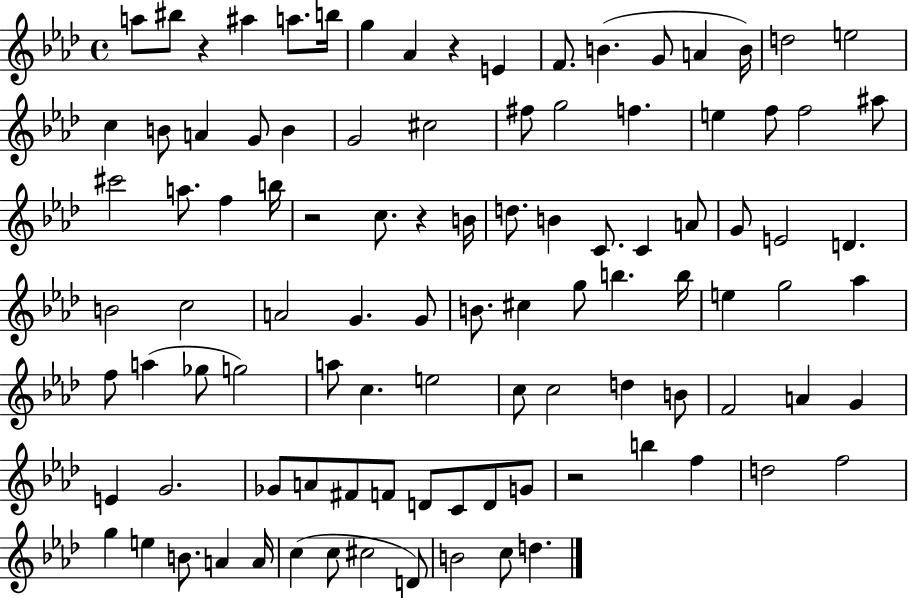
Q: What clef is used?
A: treble